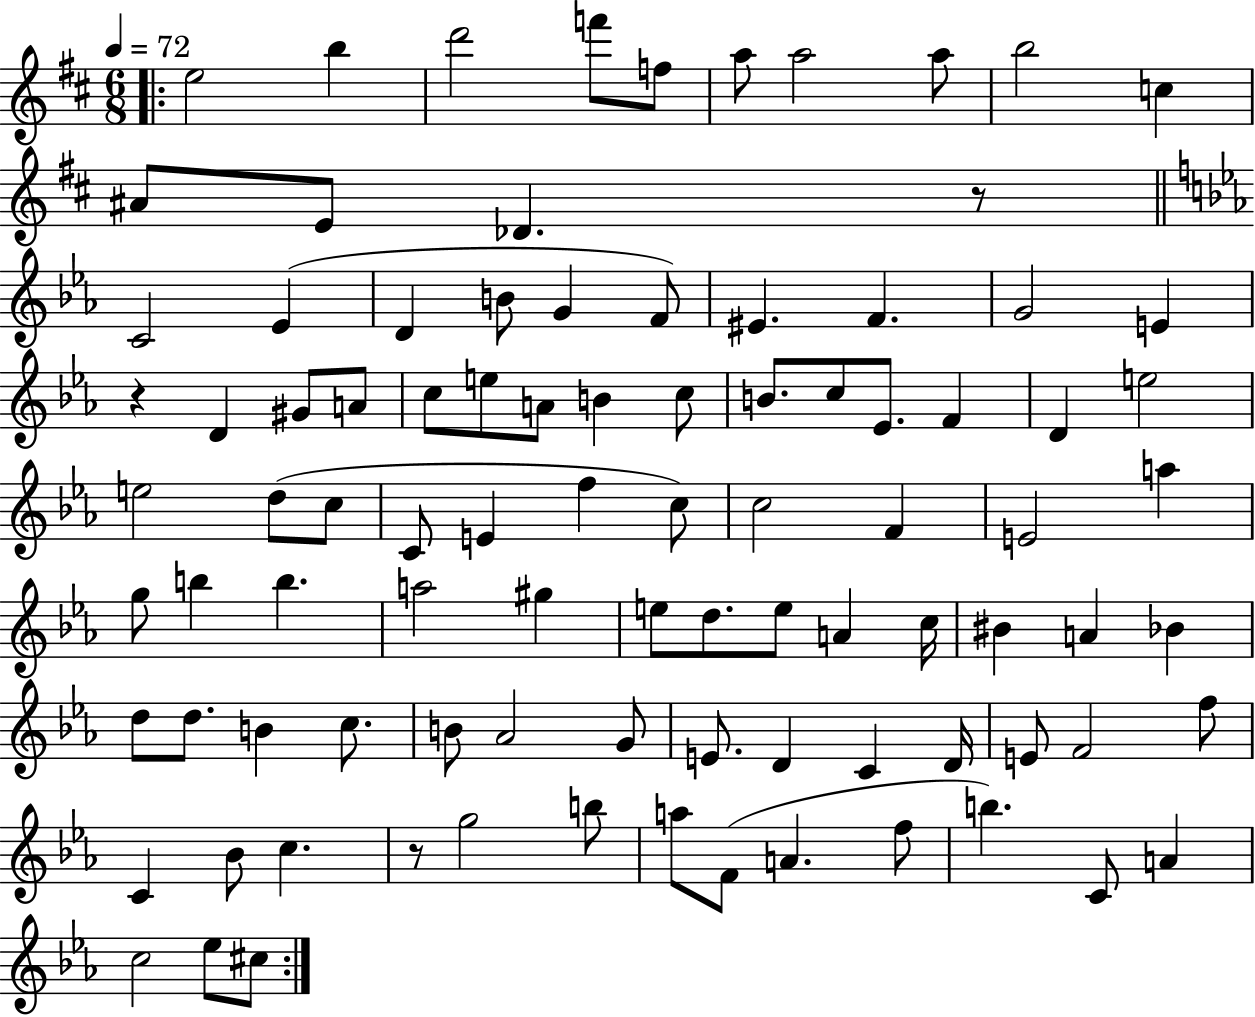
X:1
T:
M:6/8
L:1/8
Q:1/4=72
K:D
|: e4 b2 | d'4 =f' =f | a a4 a | b4 =c2 |
^A E _D3 z ||
K:Eb
C4 (E2 | D2 =B G2 F) | ^E3 F3 | G4 =E2 |
z2 D2 ^G =A | c =e =A =B2 c | =B3/2 c E3/2 F2 | D2 =e4 |
=e4 (d c | C =E2 f2 c) | c4 F2 | =E4 =a2 |
g =b2 =b3 | =a4 ^g2 | =e d3/2 =e =A2 c/2 | ^B2 =A2 _B2 |
d d3/2 =B2 c3/2 | =B A4 G | =E3/2 D2 C2 D/2 | =E F4 f |
C2 B c3 | z g4 =b | =a (F =A3 f | =b3) C =A2 |
c4 e ^c :|